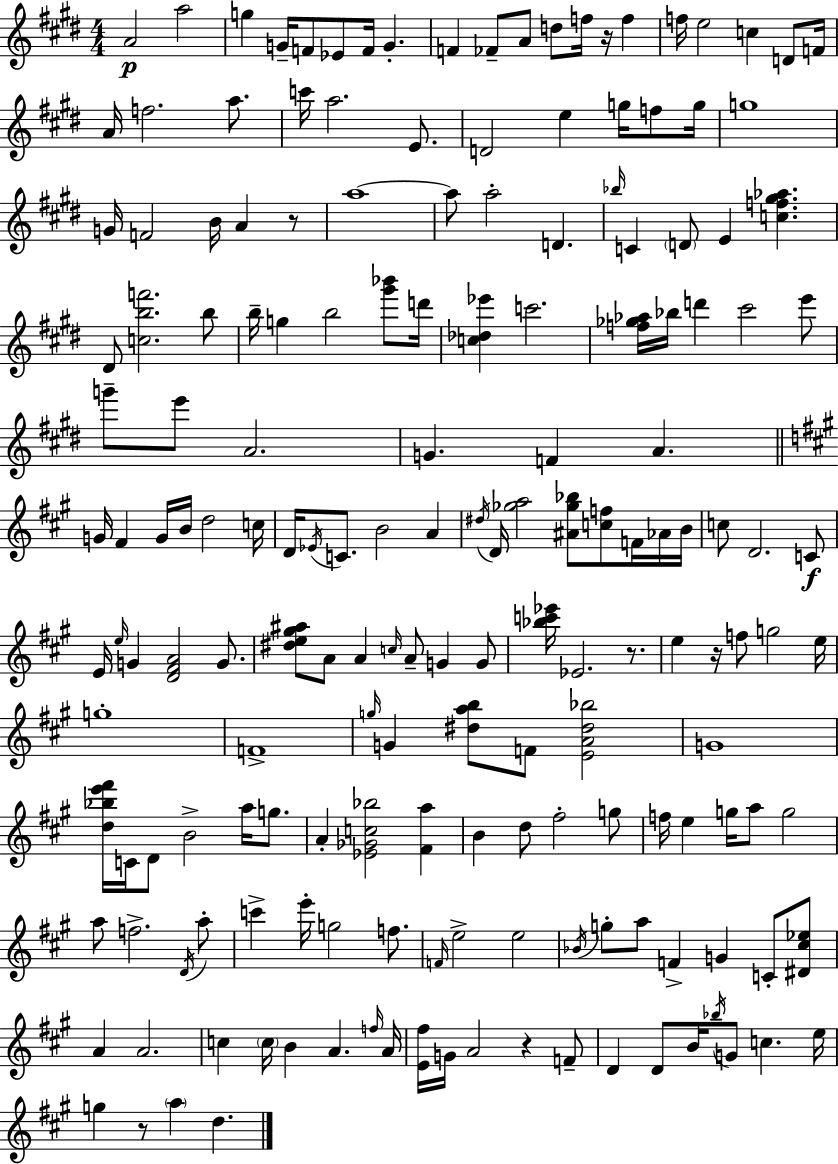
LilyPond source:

{
  \clef treble
  \numericTimeSignature
  \time 4/4
  \key e \major
  a'2\p a''2 | g''4 g'16-- f'8 ees'8 f'16 g'4.-. | f'4 fes'8-- a'8 d''8 f''16 r16 f''4 | f''16 e''2 c''4 d'8 f'16 | \break a'16 f''2. a''8. | c'''16 a''2. e'8. | d'2 e''4 g''16 f''8 g''16 | g''1 | \break g'16 f'2 b'16 a'4 r8 | a''1~ | a''8 a''2-. d'4. | \grace { bes''16 } c'4 \parenthesize d'8 e'4 <c'' f'' gis'' aes''>4. | \break dis'8 <c'' b'' f'''>2. b''8 | b''16-- g''4 b''2 <gis''' bes'''>8 d'''16 | <c'' des'' ees'''>4 c'''2. | <f'' ges'' aes''>16 bes''16 d'''4 cis'''2 e'''8 | \break g'''8-- e'''8 a'2. | g'4. f'4 a'4. | \bar "||" \break \key a \major g'16 fis'4 g'16 b'16 d''2 c''16 | d'16 \acciaccatura { ees'16 } c'8. b'2 a'4 | \acciaccatura { dis''16 } d'16 <ges'' a''>2 <ais' ges'' bes''>8 <c'' f''>8 f'16 aes'16 b'16 | c''8 d'2. c'8\f | \break e'16 \grace { e''16 } g'4 <d' fis' a'>2 g'8. | <dis'' e'' gis'' ais''>8 a'8 a'4 \grace { c''16 } a'8-- g'4 g'8 | <bes'' c''' ees'''>16 ees'2. r8. | e''4 r16 f''8 g''2 e''16 | \break g''1-. | f'1-> | \grace { g''16 } g'4 <dis'' a'' b''>8 f'8 <e' a' dis'' bes''>2 | g'1 | \break <d'' bes'' e''' fis'''>16 c'16 d'8 b'2-> a''16 g''8. | a'4-. <ees' ges' c'' bes''>2 <fis' a''>4 | b'4 d''8 fis''2-. g''8 | f''16 e''4 g''16 a''8 g''2 | \break a''8 f''2.-> \acciaccatura { d'16 } a''8-. | c'''4-> e'''16-. g''2 f''8. | \grace { f'16 } e''2-> e''2 | \acciaccatura { bes'16 } g''8-. a''8 f'4-> g'4 c'8-. <dis' cis'' ees''>8 | \break a'4 a'2. | c''4 \parenthesize c''16 b'4 a'4. \grace { f''16 } a'16 | <e' fis''>16 g'16 a'2 r4 f'8-- | d'4 d'8 b'16 \acciaccatura { bes''16 } g'8 c''4. e''16 | \break g''4 r8 \parenthesize a''4 d''4. | \bar "|."
}